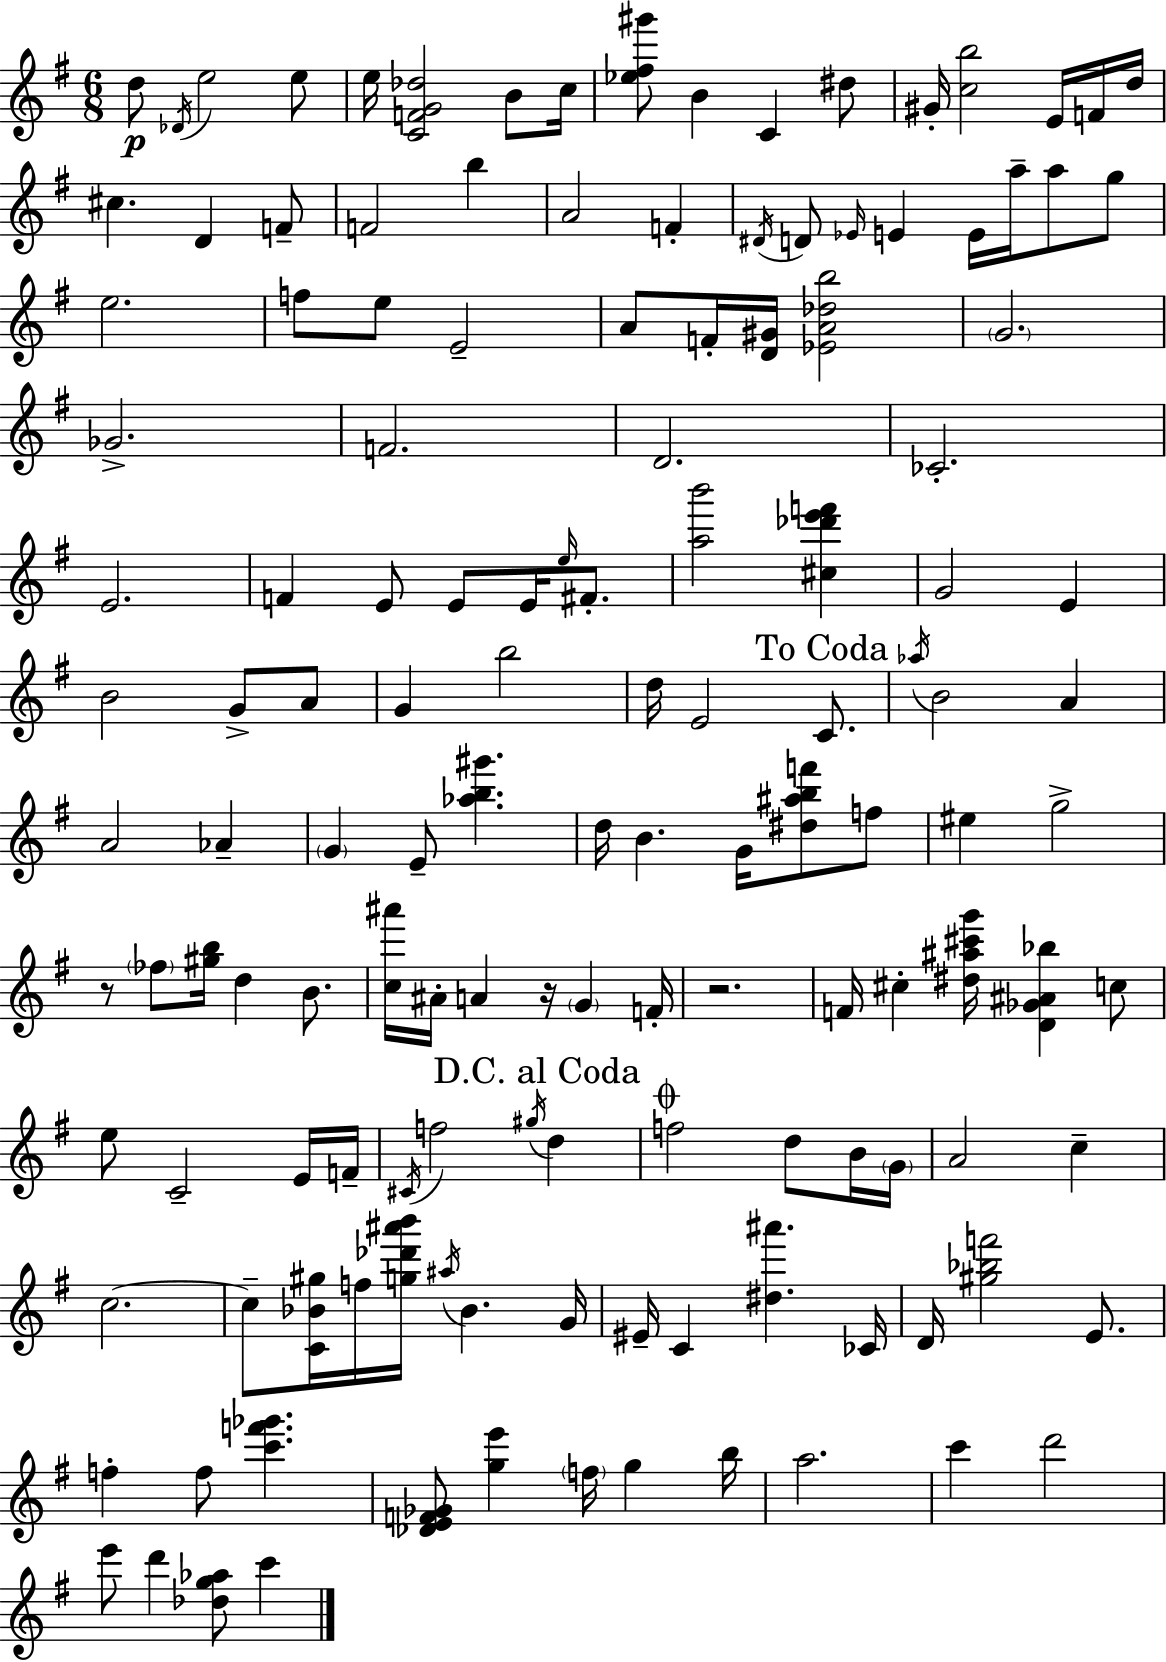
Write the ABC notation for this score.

X:1
T:
M:6/8
L:1/8
K:G
!p!d {/_D/2} e4 e | e/2 [C=FG_d]4 B c/2 | [_ef^g'] B2 C2 ^d | .^G/2 [cb]4 E/2 =F/2 d/2 |
^c3 D2 !tenuto!=F | =F4 b2 | A4 .=F2 | {/^D/2} =D {_E/2} =E2 =E/2 !tenuto!a/2 a g |
e6 | =f e !tenuto!E4 | A .=F/2 [D^G]/2 [_EA_db]4 | G6 |
!accent!_G6 | =F6 | D6 | ._C6 |
E6 | =F2 E E E/2 {e/2} .^F3/2 | [ab']4 [^c_d'e'=f']2 | G4 E2 |
B4 !accent!G A | G2 b4 | d/2 E4 C3/2 "^To Coda"| {/_a/2} B4 =A2 |
A4 !tenuto!_A2 | G2 !tenuto!E [_ab^g']3 | d/2 B3 G/2 [^d^ab=f'] =f | ^e2 !accent!g4 |
z _f [^gb]/2 d2 B3/2 | [c^a']/2 .^A/2 =A2 z/2 G2 .=F/2 | z6 | =F/2 .^c2 [^d^a^c'g']/2 [=D_G^A_b]2 =c |
e !tenuto!C4 E/2 !tenuto!=F/2 | {/^C/2} =f4 {/^g/2} d2 "^D.C. al Coda"| !coda!=f4 d B/2 G/2 | A4 !tenuto!c2 |
c6- | !tenuto!c [C_B^g]/2 =f/2 [=g_d'^a'=b']/2 {/^a/2} _B3 =G/2 | !tenuto!^E/2 C2 [^d^a']3 _C/2 | D/2 [^g_b=f']4 E3/2 |
.=f2 =f [c'=f'_g']3 | [_DE=F_G] [=ge']2 =f/2 =g2 b/2 | a6 | c'2 d'4 |
e' d'2 [_dg_a] c'2 |]